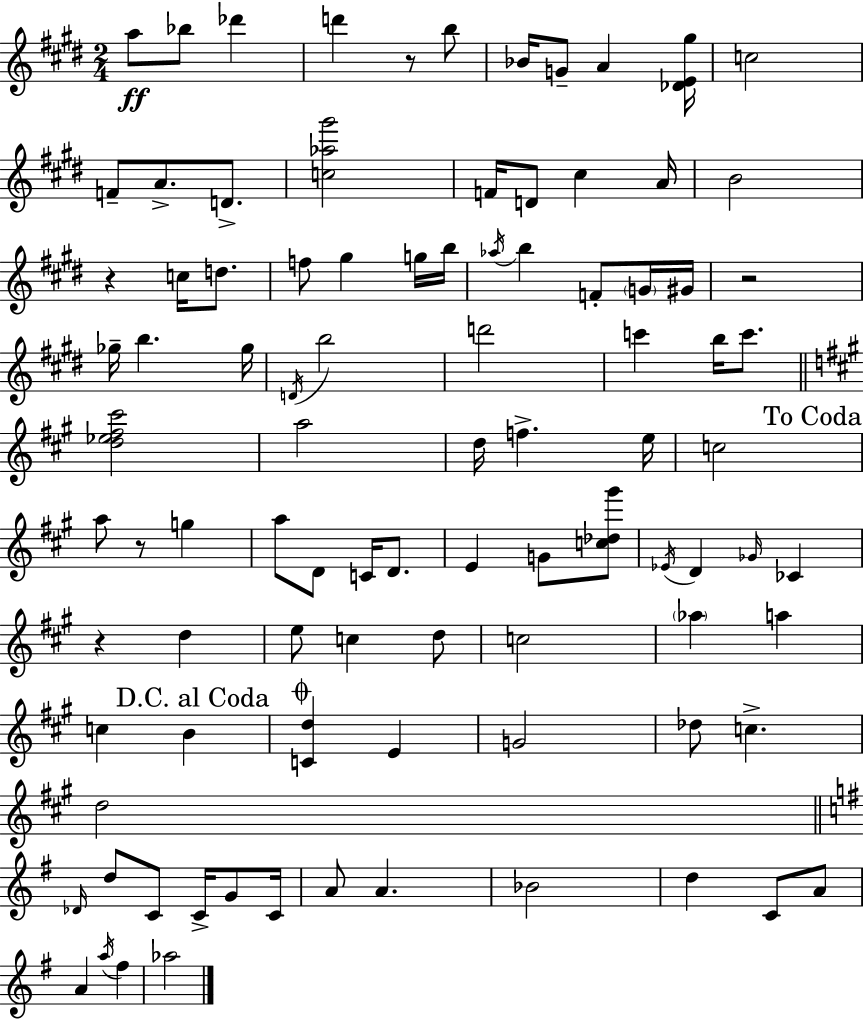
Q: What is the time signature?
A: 2/4